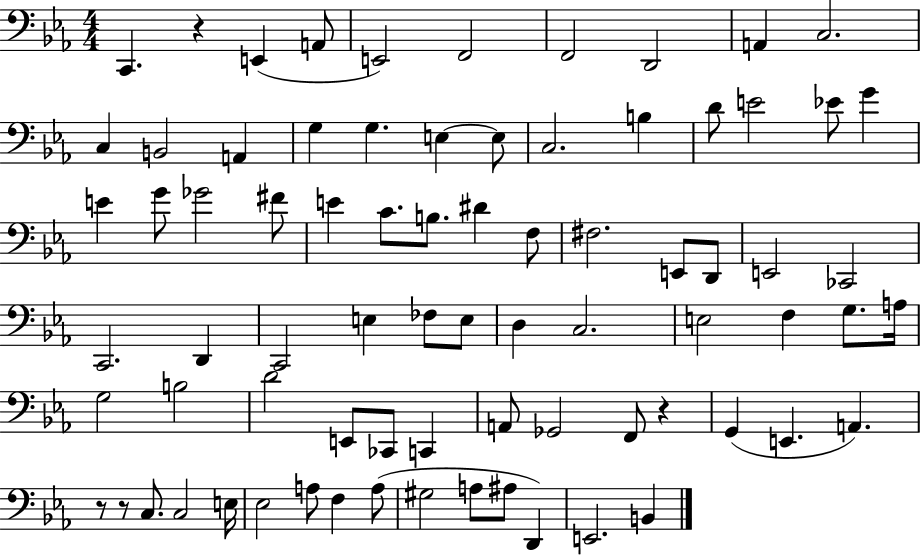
{
  \clef bass
  \numericTimeSignature
  \time 4/4
  \key ees \major
  c,4. r4 e,4( a,8 | e,2) f,2 | f,2 d,2 | a,4 c2. | \break c4 b,2 a,4 | g4 g4. e4~ e8 | c2. b4 | d'8 e'2 ees'8 g'4 | \break e'4 g'8 ges'2 fis'8 | e'4 c'8. b8. dis'4 f8 | fis2. e,8 d,8 | e,2 ces,2 | \break c,2. d,4 | c,2 e4 fes8 e8 | d4 c2. | e2 f4 g8. a16 | \break g2 b2 | d'2 e,8 ces,8 c,4 | a,8 ges,2 f,8 r4 | g,4( e,4. a,4.) | \break r8 r8 c8. c2 e16 | ees2 a8 f4 a8( | gis2 a8 ais8 d,4) | e,2. b,4 | \break \bar "|."
}